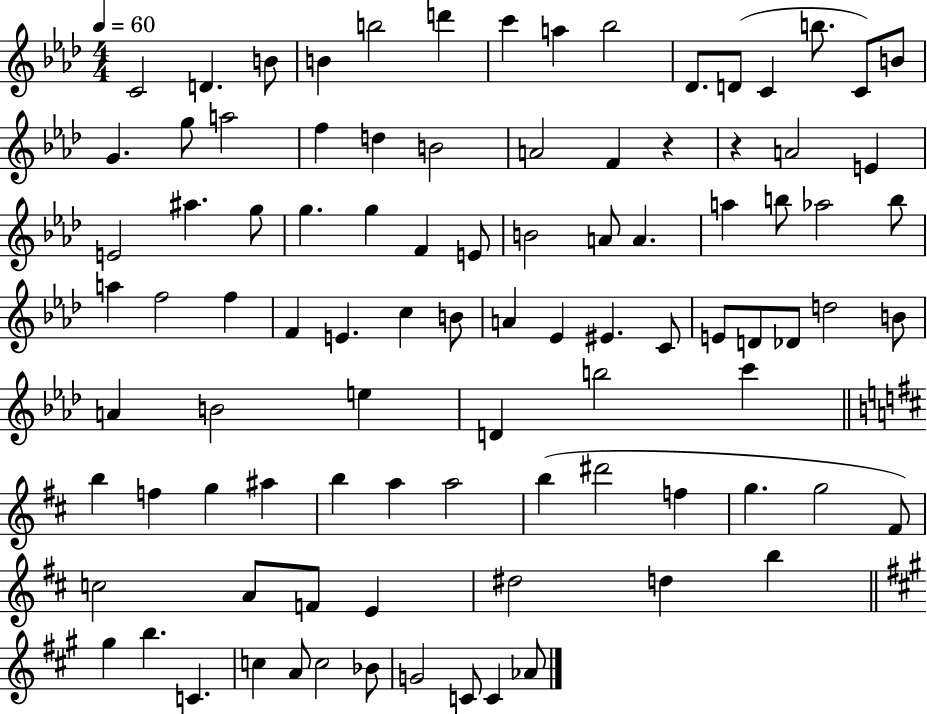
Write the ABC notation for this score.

X:1
T:
M:4/4
L:1/8
Q:1/4=60
K:Ab
C4 =D3 =B | =B2 =b4 =d'2 | c'2 =a2 b4 | D3/2 (=D C2 =b3/2 C) =B |
G3 g =a4 | f2 =d2 =B4 | =A4 F2 z2 | z2 =A4 =E2 |
=E4 ^a3 g | g3 g2 F2 =E | =B4 =A =A3 | =a2 =b _a4 =b |
=a2 f4 f2 | F2 =E3 c2 =B | =A2 E2 ^E3 C | =E =D _D =d4 =B |
=A2 =B4 =e2 | =D2 =b4 c'2 ||
K:D
b2 =f2 g2 ^a2 | b2 a2 a4 | (b2 ^d'4 =f2 | g3 g4 F) |
=c4 A =F E2 | ^d4 =d2 b2 ||
K:A
g2 b3 =C3 | =c2 A =c4 _B | =G4 =C =C2 _A |]